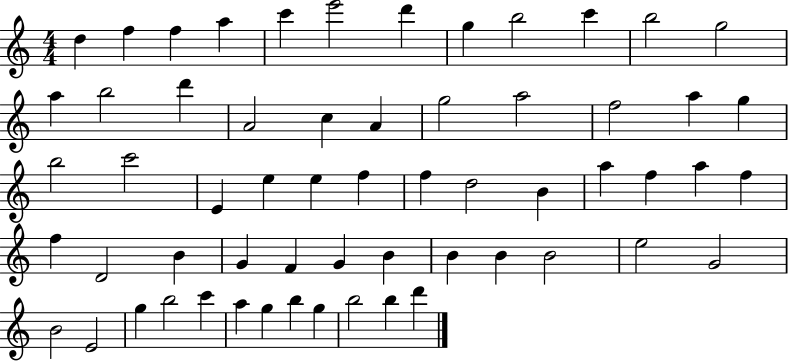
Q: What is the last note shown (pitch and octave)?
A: D6